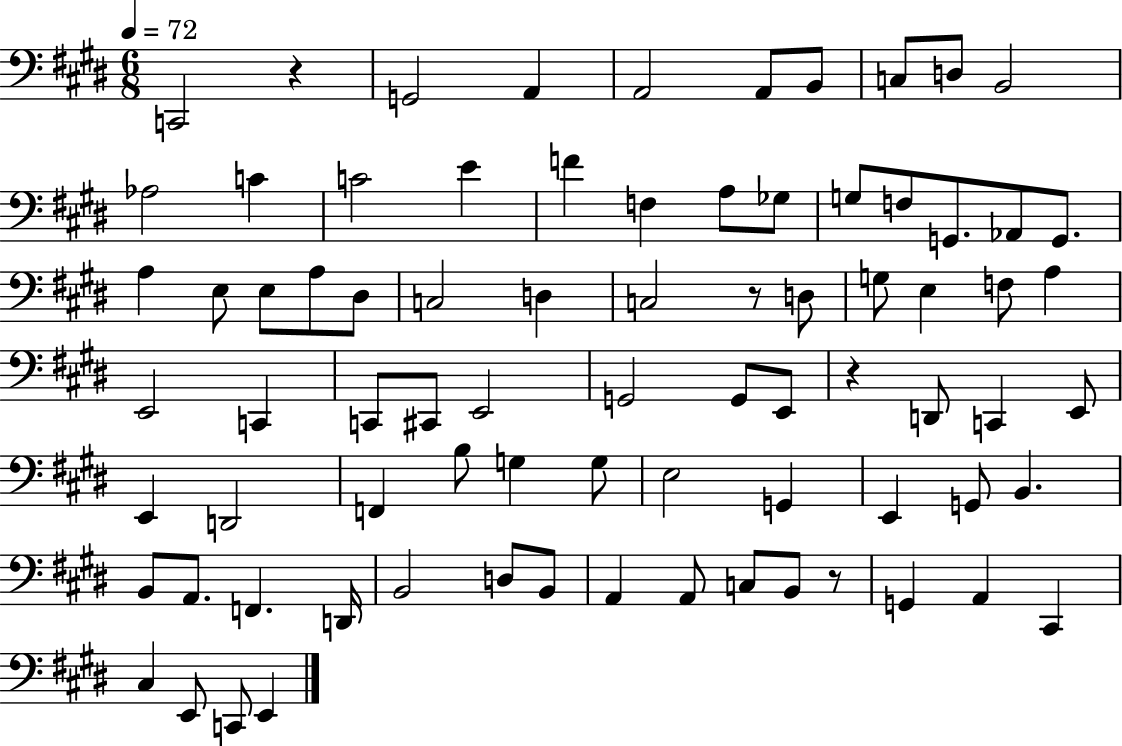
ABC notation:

X:1
T:
M:6/8
L:1/8
Q:1/4=72
K:E clef=bass
=C,,4 z2 | =G,,4 A,,2 | A,,4 A,, B,, | =C, =D, B,,4 |
_A,4 =C2 | =C4 E2 | =F2 =F,2 A, _G, | =G, =F, =G,,3/2 _A,, =G,,3/2 |
A,2 E, E, A, D, | =C,4 =D,2 | =C,4 z =D, | =G, E,2 =F, A,2 |
E,,4 =C,,2 | =C,, ^C,, E,,4 | =G,,4 =G,, E,, | z2 =D,, =C,,2 E,, |
E,,2 =D,,4 | =F,,2 B, =G,2 =G, | E,4 =G,,2 | E,,2 =G,, B,,3 |
B,, A,,3/2 =F,,3 =D,,/2 | B,,4 =D, B,, | A,,2 A,, =C, B,, z | =G,,2 A,,2 C,,2 |
C,2 E,, =C,, E,,2 |]